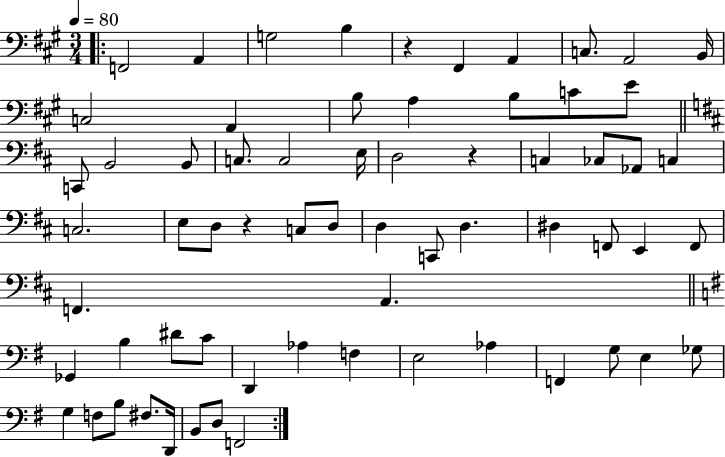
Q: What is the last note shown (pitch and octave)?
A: F2